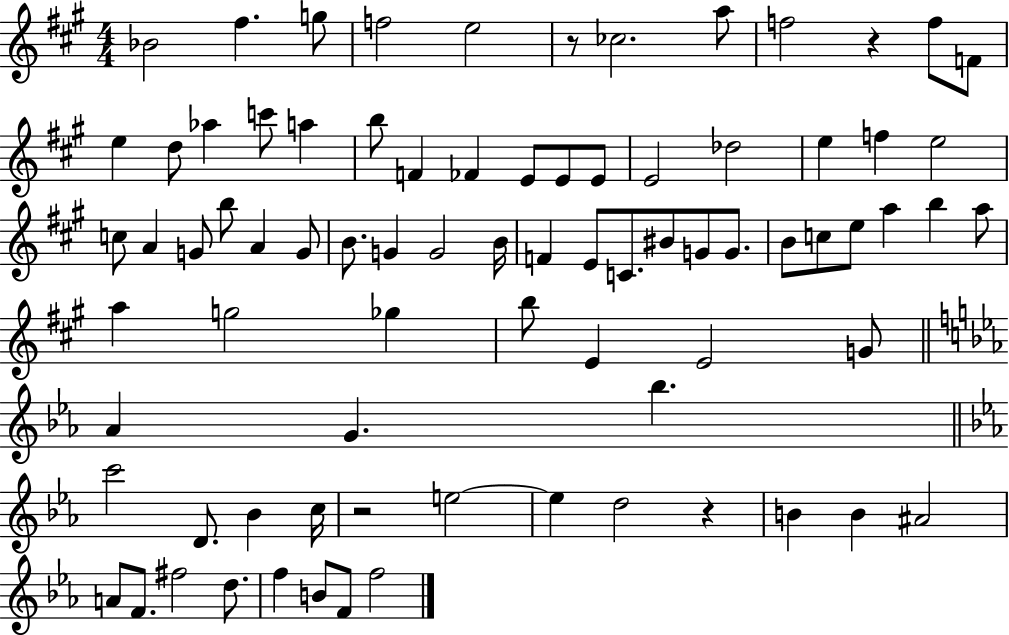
Bb4/h F#5/q. G5/e F5/h E5/h R/e Cb5/h. A5/e F5/h R/q F5/e F4/e E5/q D5/e Ab5/q C6/e A5/q B5/e F4/q Fb4/q E4/e E4/e E4/e E4/h Db5/h E5/q F5/q E5/h C5/e A4/q G4/e B5/e A4/q G4/e B4/e. G4/q G4/h B4/s F4/q E4/e C4/e. B#4/e G4/e G4/e. B4/e C5/e E5/e A5/q B5/q A5/e A5/q G5/h Gb5/q B5/e E4/q E4/h G4/e Ab4/q G4/q. Bb5/q. C6/h D4/e. Bb4/q C5/s R/h E5/h E5/q D5/h R/q B4/q B4/q A#4/h A4/e F4/e. F#5/h D5/e. F5/q B4/e F4/e F5/h